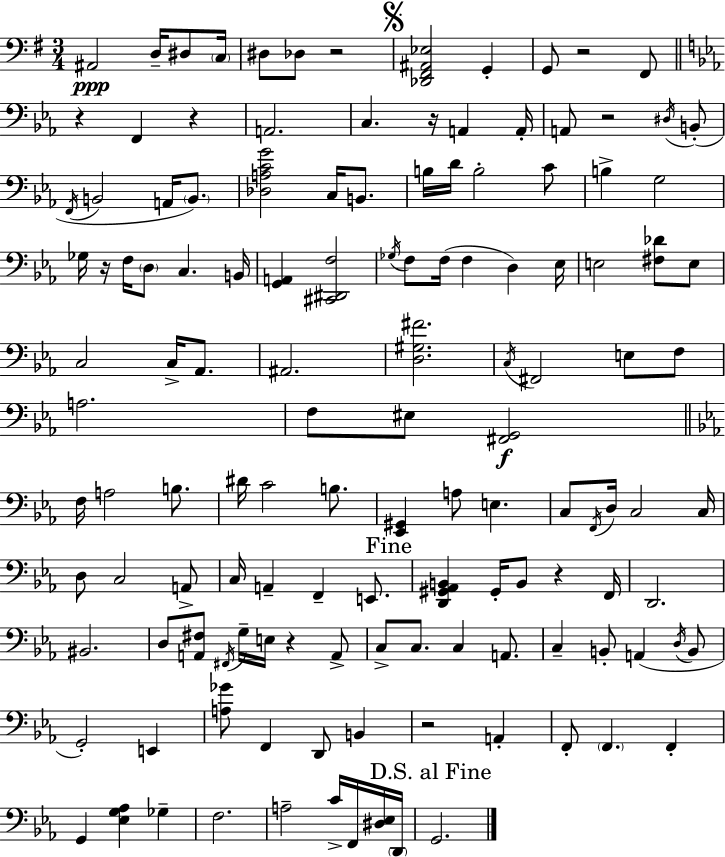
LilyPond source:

{
  \clef bass
  \numericTimeSignature
  \time 3/4
  \key g \major
  ais,2\ppp d16-- dis8 \parenthesize c16 | dis8 des8 r2 | \mark \markup { \musicglyph "scripts.segno" } <des, fis, ais, ees>2 g,4-. | g,8 r2 fis,8 | \break \bar "||" \break \key ees \major r4 f,4 r4 | a,2. | c4. r16 a,4 a,16-. | a,8 r2 \acciaccatura { dis16 } b,8-.( | \break \acciaccatura { f,16 } b,2 a,16 \parenthesize b,8.) | <des a c' g'>2 c16 b,8. | b16 d'16 b2-. c'8 | b4-> g2 | \break ges16 r16 f16 \parenthesize d8 c4. b,16 | <g, a,>4 <cis, dis, f>2 | \acciaccatura { ges16 } f8 f16( f4 d4) ees16 | e2 <fis des'>8 e8 | \break c2 c16-> aes,8. | ais,2. | <d gis fis'>2. | \acciaccatura { c16 } fis,2 e8 f8 | \break a2. | f8 eis8 <fis, g,>2\f | \bar "||" \break \key c \minor f16 a2 b8. | dis'16 c'2 b8. | <ees, gis,>4 a8 e4. | c8 \acciaccatura { f,16 } d16 c2 c16 | \break d8 c2 a,8-> | c16 a,4-- f,4-- e,8. | \once \override Score.RehearsalMark.break-visibility = #begin-of-line-invisible \once \override Score.RehearsalMark.self-alignment-X = #RIGHT \mark "Fine" <d, gis, aes, b,>4 gis,16-. b,8 r4 f,16 | d,2. | \break bis,2. | d8 <a, fis>8 \acciaccatura { fis,16 } g16-- e16 r4 a,8-> | c8-> c8. c4 a,8. | c4-- b,8-. a,4( \acciaccatura { d16 } b,8 | \break g,2-.) e,4 | <a ges'>8 f,4 d,8 b,4 | r2 a,4-. | f,8-. \parenthesize f,4. f,4-. | \break g,4 <ees g aes>4 ges4-- | f2. | a2-- c'16-> f,16 <dis ees>16 \parenthesize d,16 | g,2. | \break \once \override Score.RehearsalMark.break-visibility = #begin-of-line-invisible \once \override Score.RehearsalMark.self-alignment-X = #RIGHT \mark "D.S. al Fine" \bar "|."
}